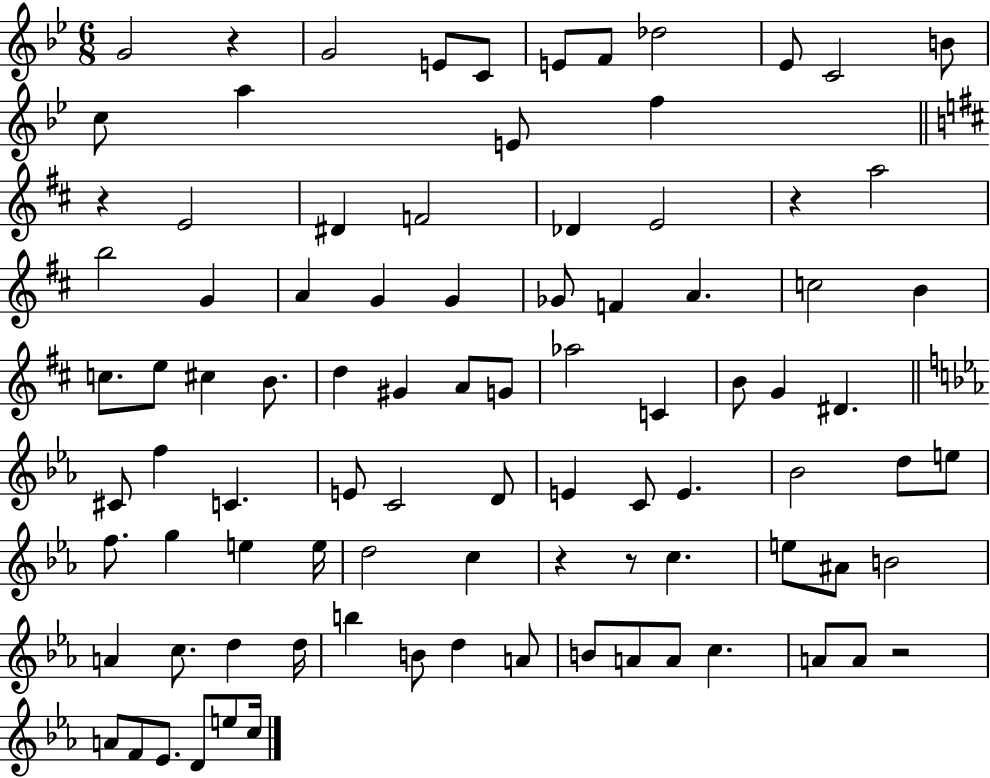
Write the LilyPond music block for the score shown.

{
  \clef treble
  \numericTimeSignature
  \time 6/8
  \key bes \major
  g'2 r4 | g'2 e'8 c'8 | e'8 f'8 des''2 | ees'8 c'2 b'8 | \break c''8 a''4 e'8 f''4 | \bar "||" \break \key d \major r4 e'2 | dis'4 f'2 | des'4 e'2 | r4 a''2 | \break b''2 g'4 | a'4 g'4 g'4 | ges'8 f'4 a'4. | c''2 b'4 | \break c''8. e''8 cis''4 b'8. | d''4 gis'4 a'8 g'8 | aes''2 c'4 | b'8 g'4 dis'4. | \break \bar "||" \break \key ees \major cis'8 f''4 c'4. | e'8 c'2 d'8 | e'4 c'8 e'4. | bes'2 d''8 e''8 | \break f''8. g''4 e''4 e''16 | d''2 c''4 | r4 r8 c''4. | e''8 ais'8 b'2 | \break a'4 c''8. d''4 d''16 | b''4 b'8 d''4 a'8 | b'8 a'8 a'8 c''4. | a'8 a'8 r2 | \break a'8 f'8 ees'8. d'8 e''8 c''16 | \bar "|."
}